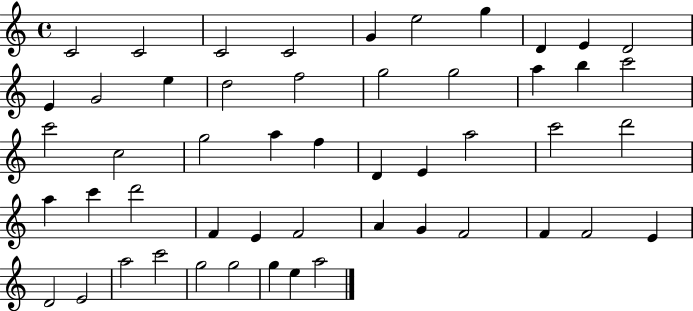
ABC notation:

X:1
T:
M:C
L:1/8
K:C
C4 C4 | C4 C4 | G2 e4 g2 | D2 E2 D4 |
E2 G4 e2 | d4 f4 | g4 g4 | a2 b2 c'4 |
c'4 c4 | g4 a2 f2 | D2 E2 a4 | c'4 d'4 |
a2 c'2 d'4 | F2 E2 F4 | A2 G2 F4 | F2 F4 E2 |
D4 E4 | a4 c'4 | g4 g4 | g2 e2 a4 |]